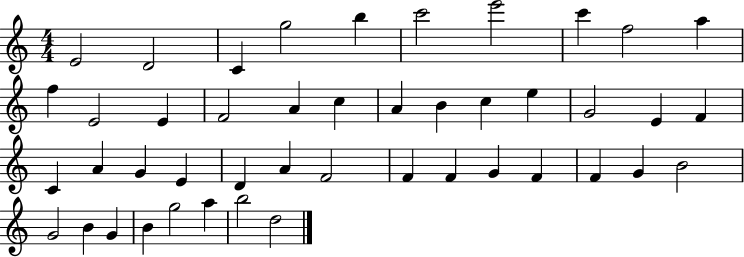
X:1
T:
M:4/4
L:1/8
K:C
E4 D4 | C2 g4 b2 | c'4 e'4 | c'2 f4 a2 |
f2 E4 E2 | F4 A2 c2 | A2 B2 c2 e2 | G4 E2 F2 |
C2 A2 G2 E2 | D2 A2 F4 | F2 F2 G2 F2 | F2 G2 B4 |
G4 B2 G2 | B2 g4 a2 | b4 d4 |]